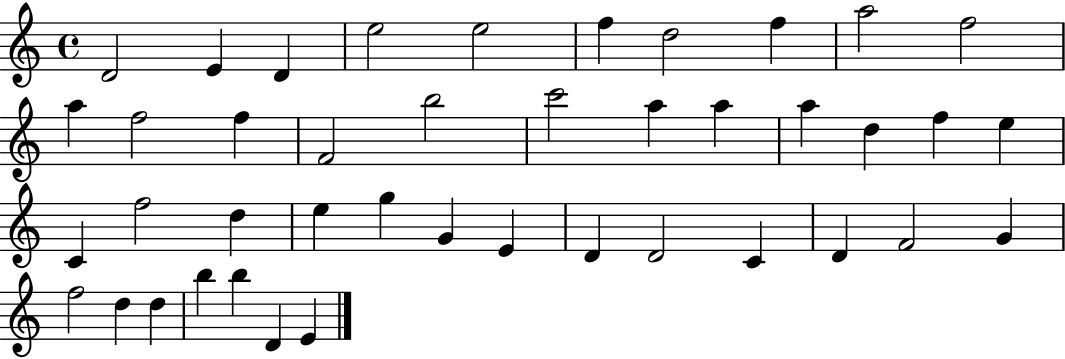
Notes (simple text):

D4/h E4/q D4/q E5/h E5/h F5/q D5/h F5/q A5/h F5/h A5/q F5/h F5/q F4/h B5/h C6/h A5/q A5/q A5/q D5/q F5/q E5/q C4/q F5/h D5/q E5/q G5/q G4/q E4/q D4/q D4/h C4/q D4/q F4/h G4/q F5/h D5/q D5/q B5/q B5/q D4/q E4/q